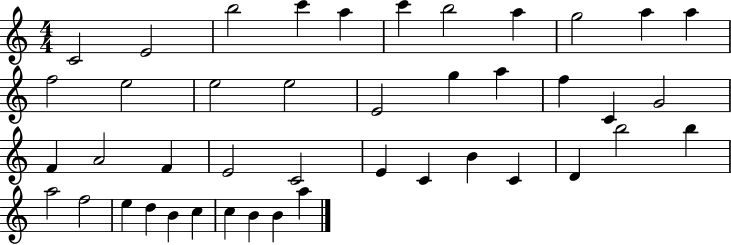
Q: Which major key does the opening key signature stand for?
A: C major